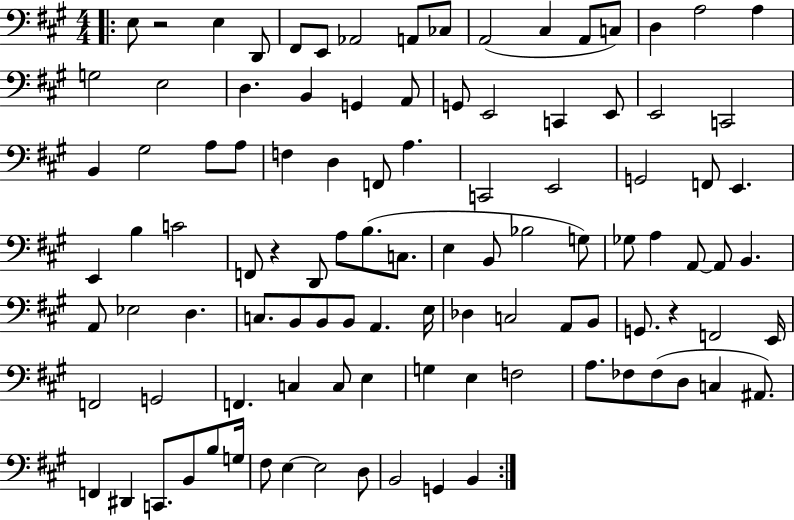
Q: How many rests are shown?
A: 3